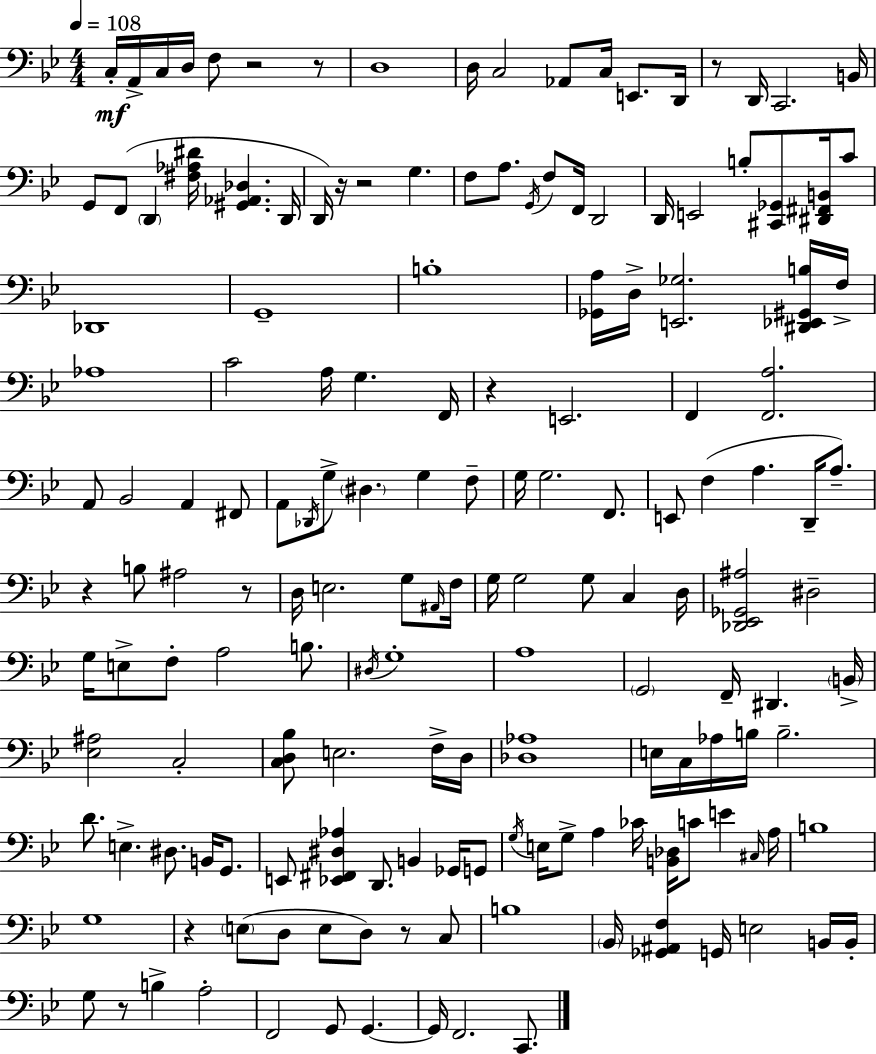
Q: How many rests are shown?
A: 11